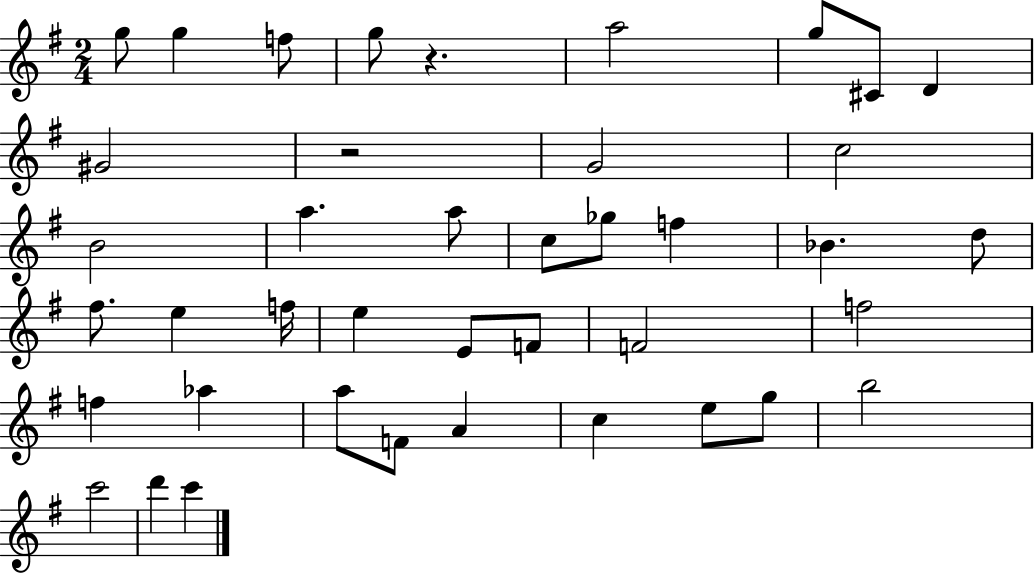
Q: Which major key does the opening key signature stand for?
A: G major